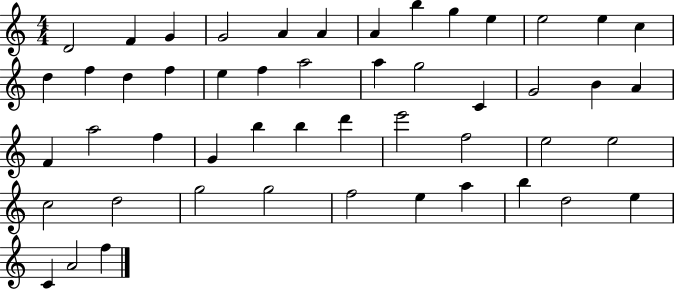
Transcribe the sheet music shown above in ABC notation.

X:1
T:
M:4/4
L:1/8
K:C
D4 F2 G2 | G4 A2 A2 | A2 b2 g2 e2 | e4 e2 c2 |
d2 f2 d2 f2 | e2 f2 a4 | a2 g4 C2 | G4 B2 A2 |
F2 a4 f2 | G2 b2 b2 d'2 | e'4 f4 | e4 e4 |
c4 d4 | g4 g4 | f4 e2 a2 | b2 d4 e2 |
C2 A4 f2 |]